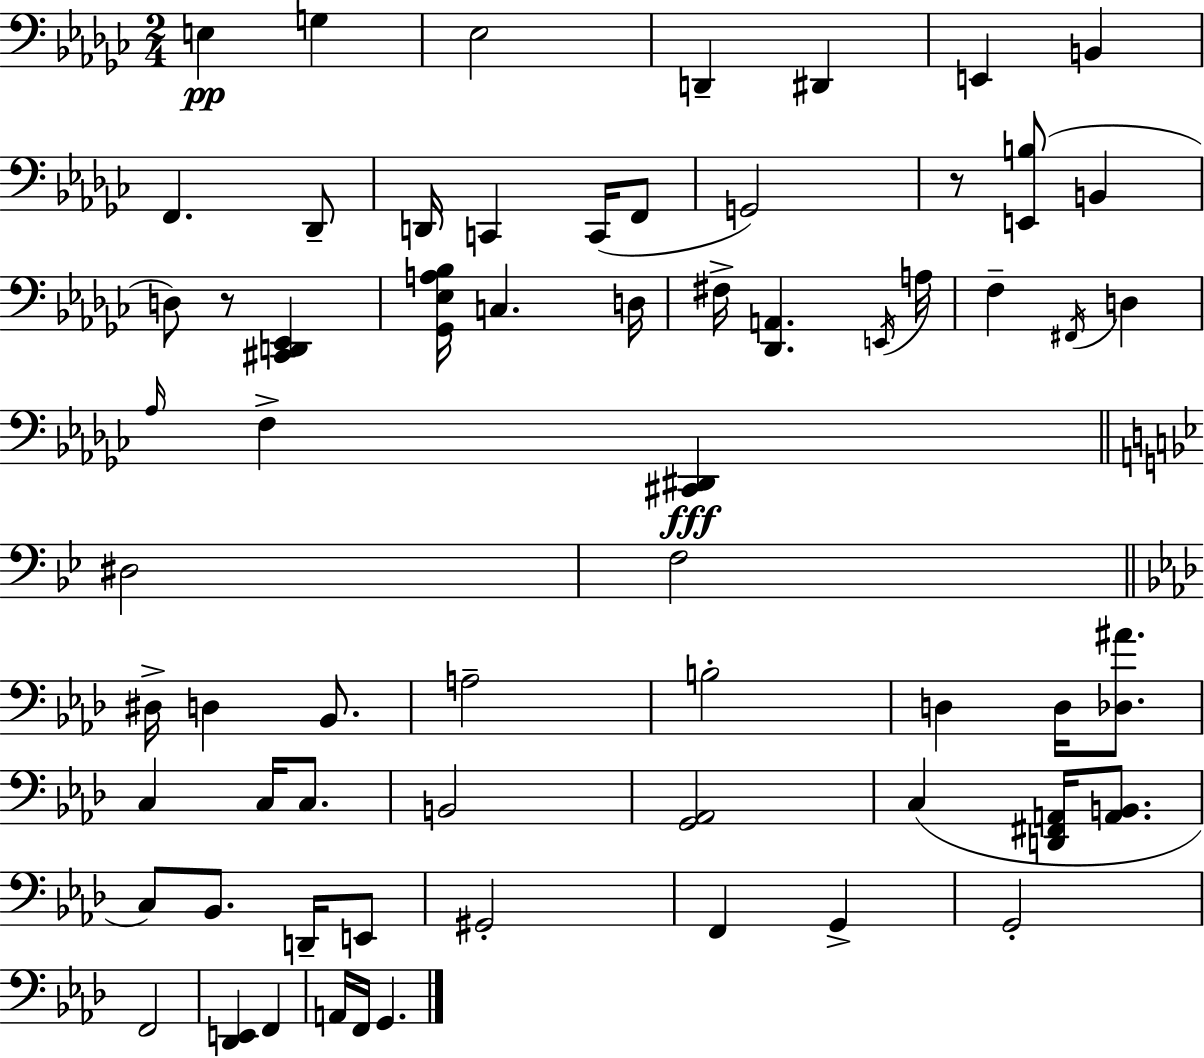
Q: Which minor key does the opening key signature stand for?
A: Eb minor